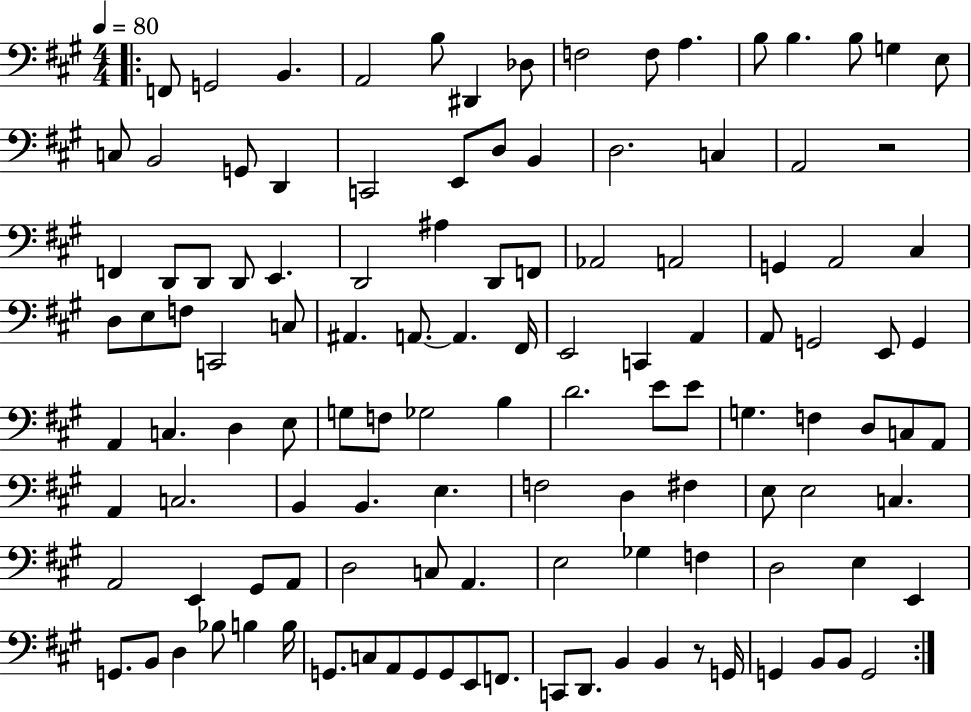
F2/e G2/h B2/q. A2/h B3/e D#2/q Db3/e F3/h F3/e A3/q. B3/e B3/q. B3/e G3/q E3/e C3/e B2/h G2/e D2/q C2/h E2/e D3/e B2/q D3/h. C3/q A2/h R/h F2/q D2/e D2/e D2/e E2/q. D2/h A#3/q D2/e F2/e Ab2/h A2/h G2/q A2/h C#3/q D3/e E3/e F3/e C2/h C3/e A#2/q. A2/e. A2/q. F#2/s E2/h C2/q A2/q A2/e G2/h E2/e G2/q A2/q C3/q. D3/q E3/e G3/e F3/e Gb3/h B3/q D4/h. E4/e E4/e G3/q. F3/q D3/e C3/e A2/e A2/q C3/h. B2/q B2/q. E3/q. F3/h D3/q F#3/q E3/e E3/h C3/q. A2/h E2/q G#2/e A2/e D3/h C3/e A2/q. E3/h Gb3/q F3/q D3/h E3/q E2/q G2/e. B2/e D3/q Bb3/e B3/q B3/s G2/e. C3/e A2/e G2/e G2/e E2/e F2/e. C2/e D2/e. B2/q B2/q R/e G2/s G2/q B2/e B2/e G2/h